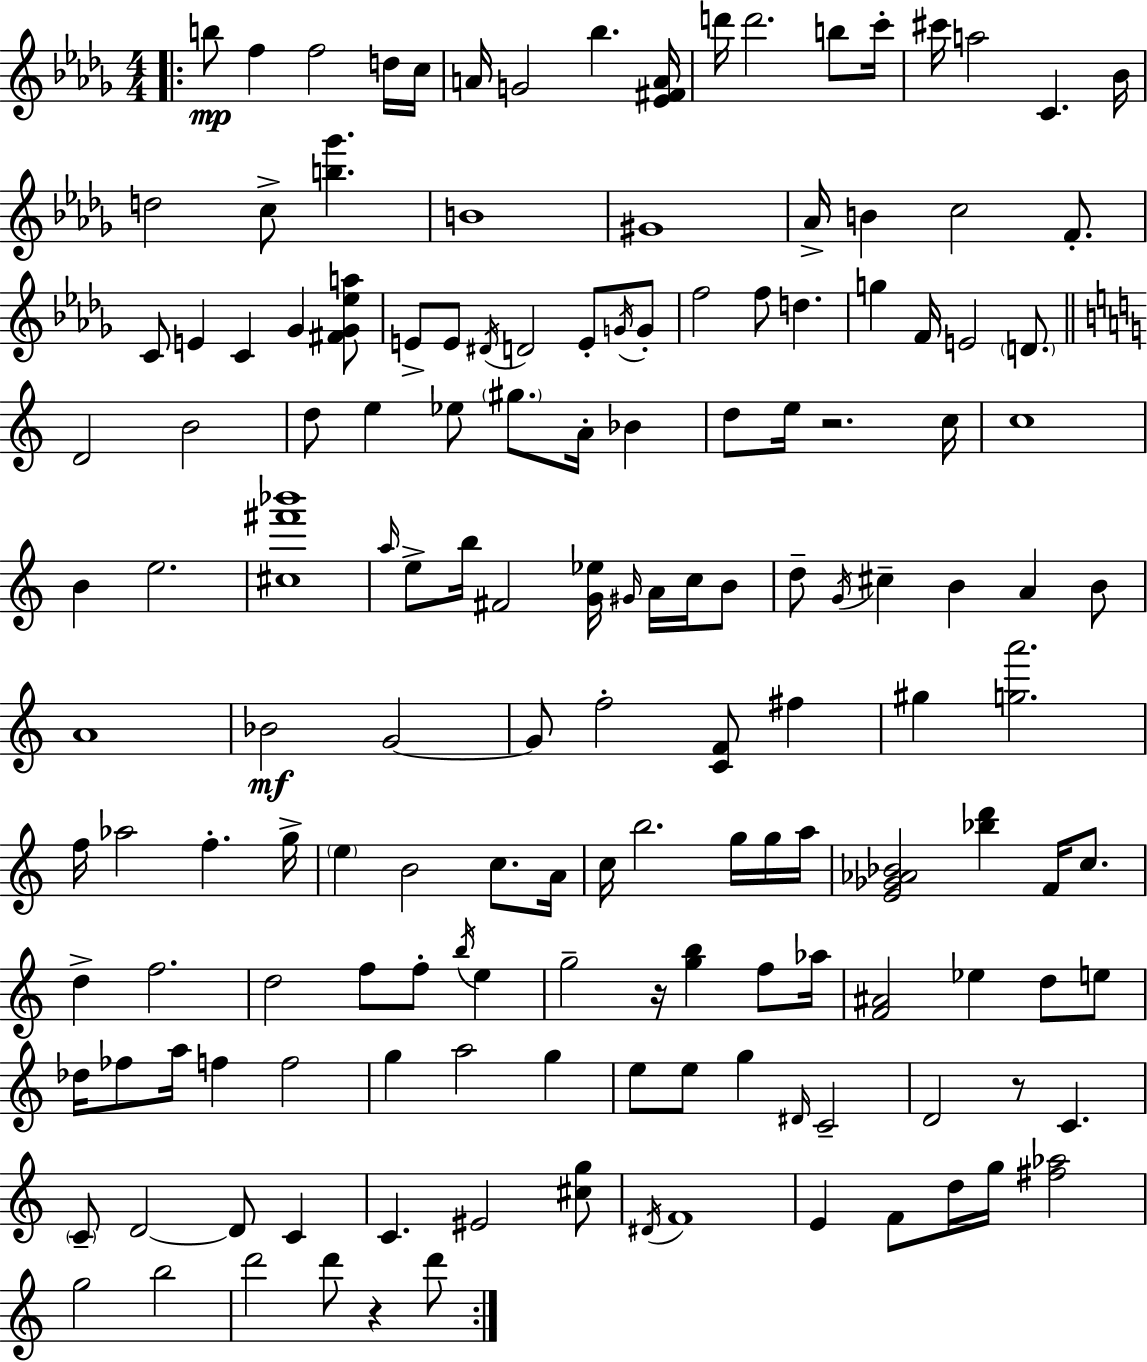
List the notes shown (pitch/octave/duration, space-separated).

B5/e F5/q F5/h D5/s C5/s A4/s G4/h Bb5/q. [Eb4,F#4,A4]/s D6/s D6/h. B5/e C6/s C#6/s A5/h C4/q. Bb4/s D5/h C5/e [B5,Gb6]/q. B4/w G#4/w Ab4/s B4/q C5/h F4/e. C4/e E4/q C4/q Gb4/q [F#4,Gb4,Eb5,A5]/e E4/e E4/e {D#4/s} D4/h E4/e {G4/s} G4/e F5/h F5/e D5/q. G5/q F4/s E4/h D4/e. D4/h B4/h D5/e E5/q Eb5/e G#5/e. A4/s Bb4/q D5/e E5/s R/h. C5/s C5/w B4/q E5/h. [C#5,F#6,Bb6]/w {A5/s} E5/e B5/s F#4/h [G4,Eb5]/s {G#4/s} A4/s C5/s B4/e D5/e {G4/s} C#5/q B4/q A4/q B4/e A4/w Bb4/h G4/h G4/e F5/h [C4,F4]/e F#5/q G#5/q [G5,A6]/h. F5/s Ab5/h F5/q. G5/s E5/q B4/h C5/e. A4/s C5/s B5/h. G5/s G5/s A5/s [E4,Gb4,Ab4,Bb4]/h [Bb5,D6]/q F4/s C5/e. D5/q F5/h. D5/h F5/e F5/e {B5/s} E5/q G5/h R/s [G5,B5]/q F5/e Ab5/s [F4,A#4]/h Eb5/q D5/e E5/e Db5/s Fb5/e A5/s F5/q F5/h G5/q A5/h G5/q E5/e E5/e G5/q {D#4/s} C4/h D4/h R/e C4/q. C4/e D4/h D4/e C4/q C4/q. E#4/h [C#5,G5]/e {D#4/s} F4/w E4/q F4/e D5/s G5/s [F#5,Ab5]/h G5/h B5/h D6/h D6/e R/q D6/e